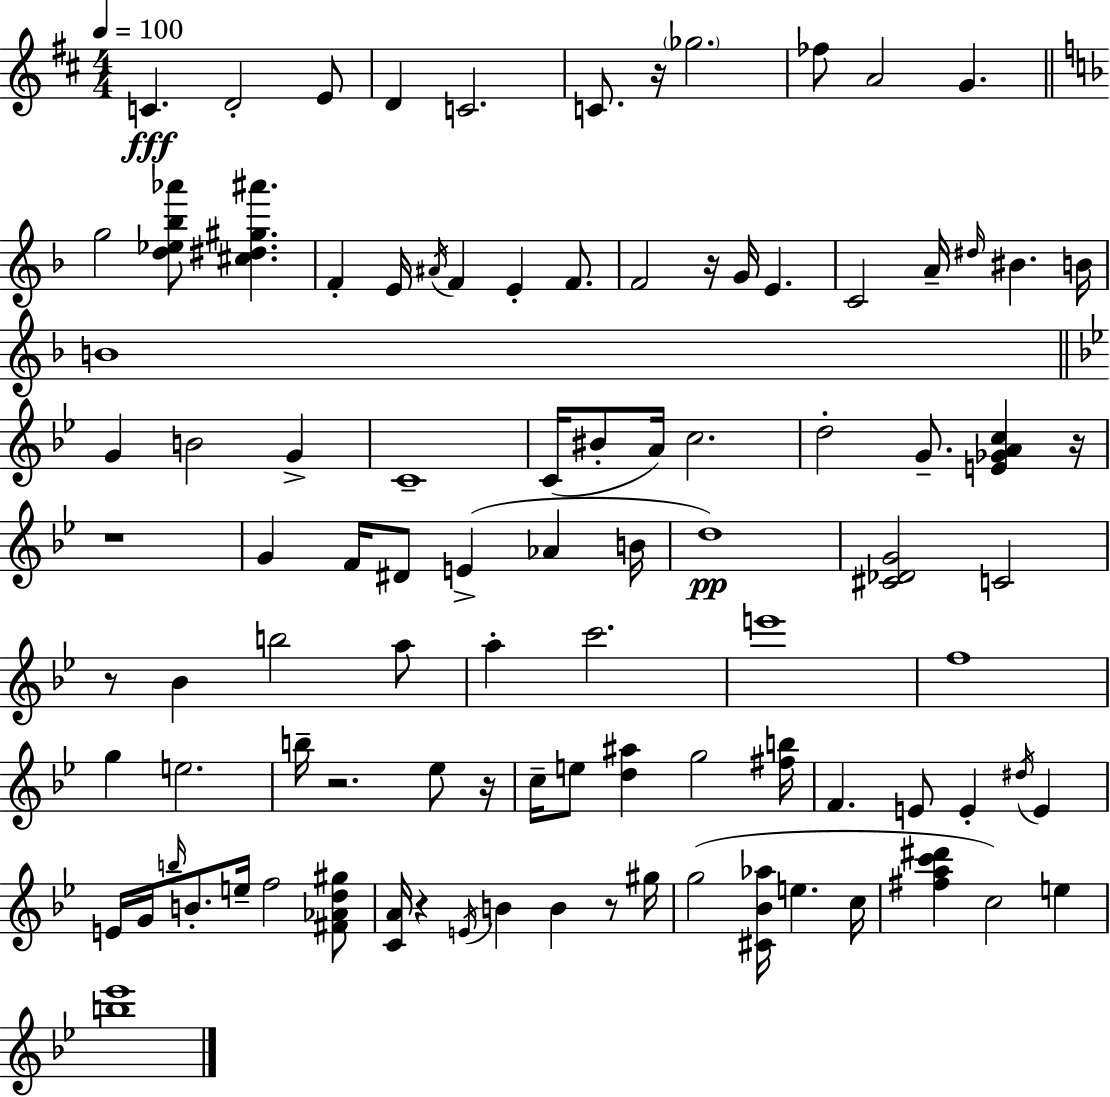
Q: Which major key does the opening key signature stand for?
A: D major